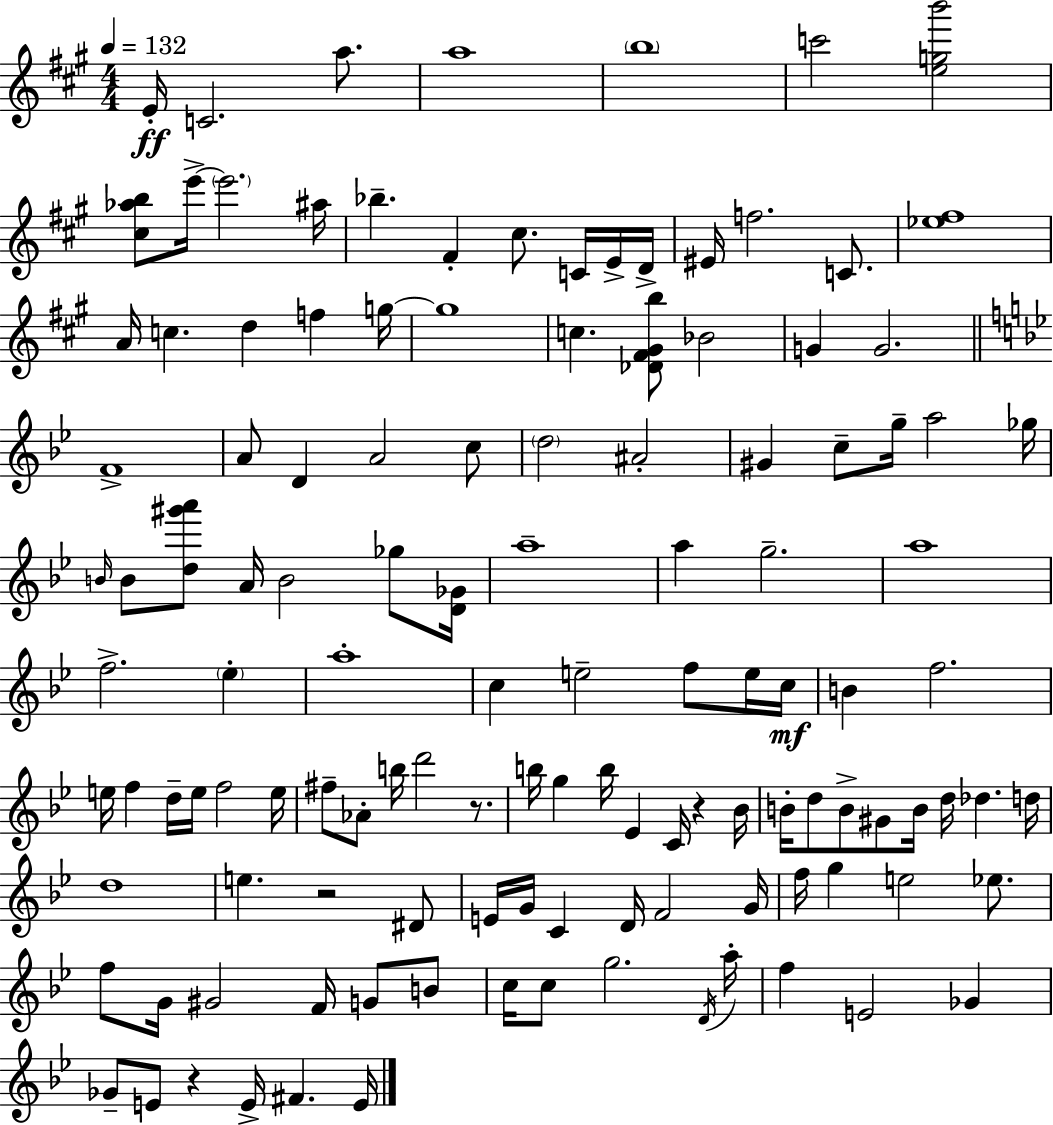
E4/s C4/h. A5/e. A5/w B5/w C6/h [E5,G5,B6]/h [C#5,Ab5,B5]/e E6/s E6/h. A#5/s Bb5/q. F#4/q C#5/e. C4/s E4/s D4/s E#4/s F5/h. C4/e. [Eb5,F#5]/w A4/s C5/q. D5/q F5/q G5/s G5/w C5/q. [Db4,F#4,G#4,B5]/e Bb4/h G4/q G4/h. F4/w A4/e D4/q A4/h C5/e D5/h A#4/h G#4/q C5/e G5/s A5/h Gb5/s {B4/s} B4/e [D5,G#6,A6]/e A4/s B4/h Gb5/e [D4,Gb4]/s A5/w A5/q G5/h. A5/w F5/h. Eb5/q A5/w C5/q E5/h F5/e E5/s C5/s B4/q F5/h. E5/s F5/q D5/s E5/s F5/h E5/s F#5/e Ab4/e B5/s D6/h R/e. B5/s G5/q B5/s Eb4/q C4/s R/q Bb4/s B4/s D5/e B4/e G#4/e B4/s D5/s Db5/q. D5/s D5/w E5/q. R/h D#4/e E4/s G4/s C4/q D4/s F4/h G4/s F5/s G5/q E5/h Eb5/e. F5/e G4/s G#4/h F4/s G4/e B4/e C5/s C5/e G5/h. {D4/s} A5/s F5/q E4/h Gb4/q Gb4/e E4/e R/q E4/s F#4/q. E4/s